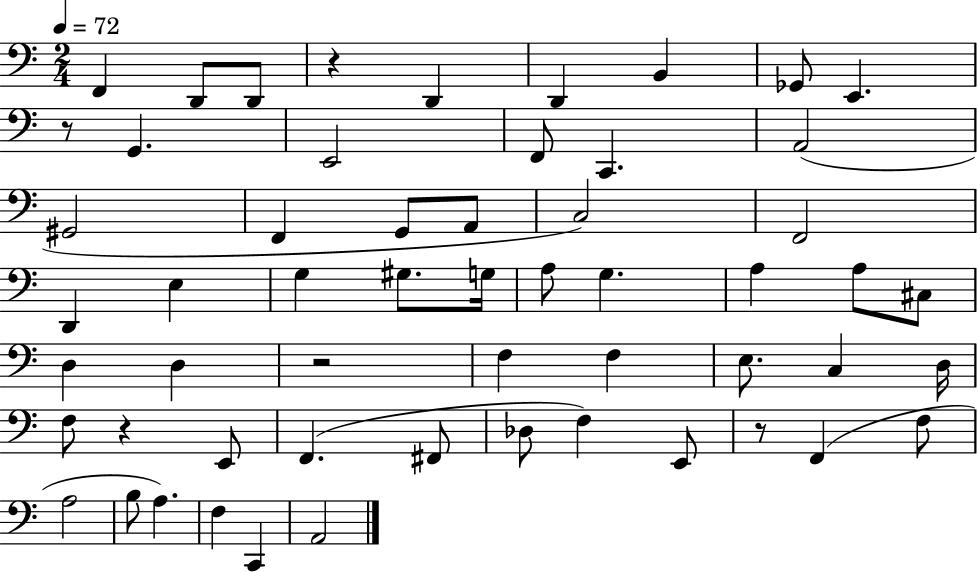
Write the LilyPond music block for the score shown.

{
  \clef bass
  \numericTimeSignature
  \time 2/4
  \key c \major
  \tempo 4 = 72
  f,4 d,8 d,8 | r4 d,4 | d,4 b,4 | ges,8 e,4. | \break r8 g,4. | e,2 | f,8 c,4. | a,2( | \break gis,2 | f,4 g,8 a,8 | c2) | f,2 | \break d,4 e4 | g4 gis8. g16 | a8 g4. | a4 a8 cis8 | \break d4 d4 | r2 | f4 f4 | e8. c4 d16 | \break f8 r4 e,8 | f,4.( fis,8 | des8 f4) e,8 | r8 f,4( f8 | \break a2 | b8 a4.) | f4 c,4 | a,2 | \break \bar "|."
}